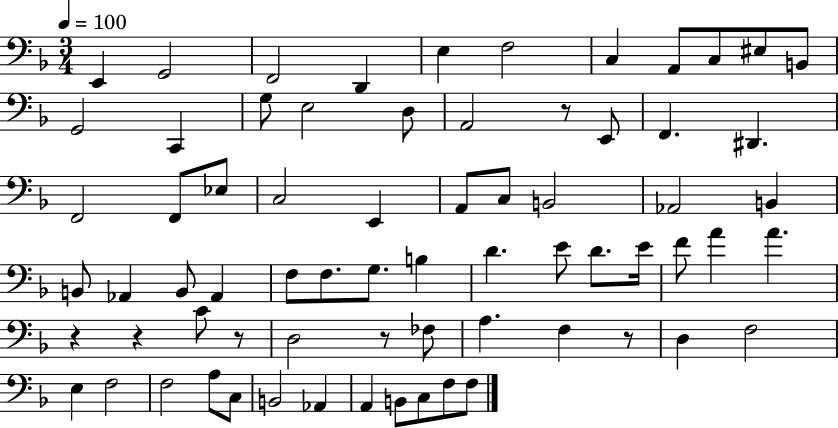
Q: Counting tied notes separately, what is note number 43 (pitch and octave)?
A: F4